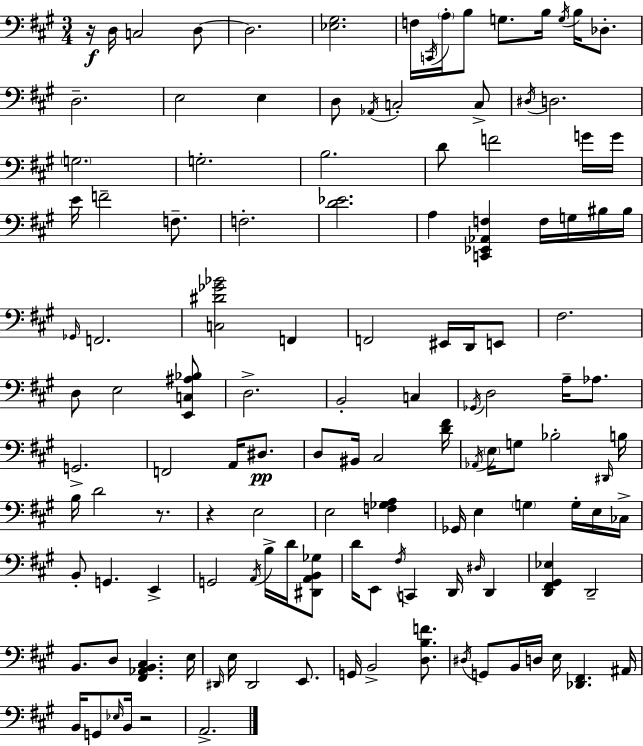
{
  \clef bass
  \numericTimeSignature
  \time 3/4
  \key a \major
  r16\f d16 c2 d8~ | d2. | <ees gis>2. | f16 \acciaccatura { c,16 } \parenthesize a16-. b8 g8. b16 \acciaccatura { g16 } b16 des8.-. | \break d2.-- | e2 e4 | d8 \acciaccatura { aes,16 } c2-. c8-> | \acciaccatura { dis16 } d2. | \break \parenthesize g2. | g2.-. | b2. | d'8 f'2 g'16 g'16 | \break e'16 f'2-- f8.-- | f2.-. | <d' ees'>2. | a4 <c, ees, aes, f>4 f16 g16 bis16 bis16 | \break \grace { ges,16 } f,2. | <c dis' ges' bes'>2 f,4 | f,2 eis,16 d,16 e,8 | fis2. | \break d8 e2 <e, c ais bes>8 | d2.-> | b,2-. c4 | \acciaccatura { ges,16 } d2 a16-- aes8. | \break g,2.-> | f,2 a,16 dis8.\pp | d8 bis,16 cis2 <d' fis'>16 | \acciaccatura { aes,16 } \parenthesize e16 g8 bes2-. \grace { dis,16 } b16 | \break b16 d'2 r8. | r4 e2 | e2 <f ges a>4 | ges,16 e4 \parenthesize g4 g16-. e16 ces16-> | \break b,8-. g,4. e,4-> | g,2 \acciaccatura { a,16 } b16-> d'16 <dis, a, b, ges>8 | d'16 e,8 \acciaccatura { fis16 } c,4 d,16 \grace { dis16 } d,4 | <d, fis, gis, ees>4 d,2-- | \break b,8. d8 <fis, aes, b, cis>4. e16 | \grace { dis,16 } e16 dis,2 e,8. | g,16 b,2-> <d b f'>8. | \acciaccatura { dis16 } g,8 b,16 d16 e16 <des, fis,>4. ais,16 | \break b,16 g,8 \grace { ees16 } b,16 r2 | a,2.-> | \bar "|."
}